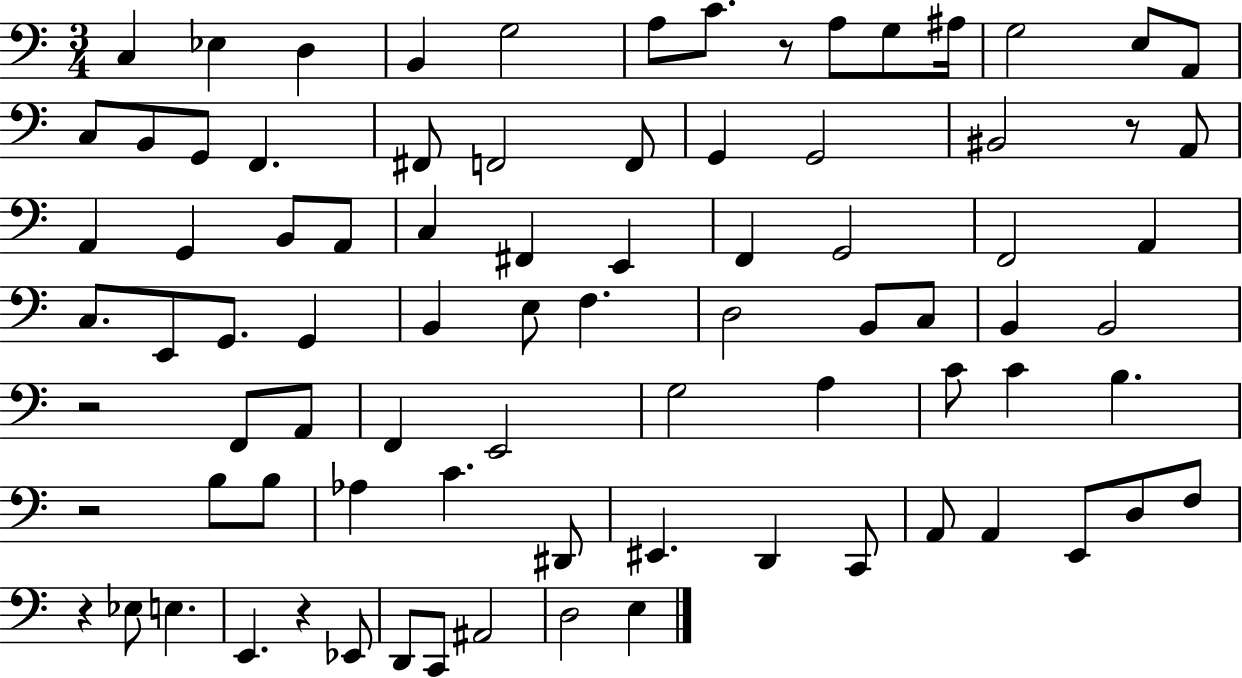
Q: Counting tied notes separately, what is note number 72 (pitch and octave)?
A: E2